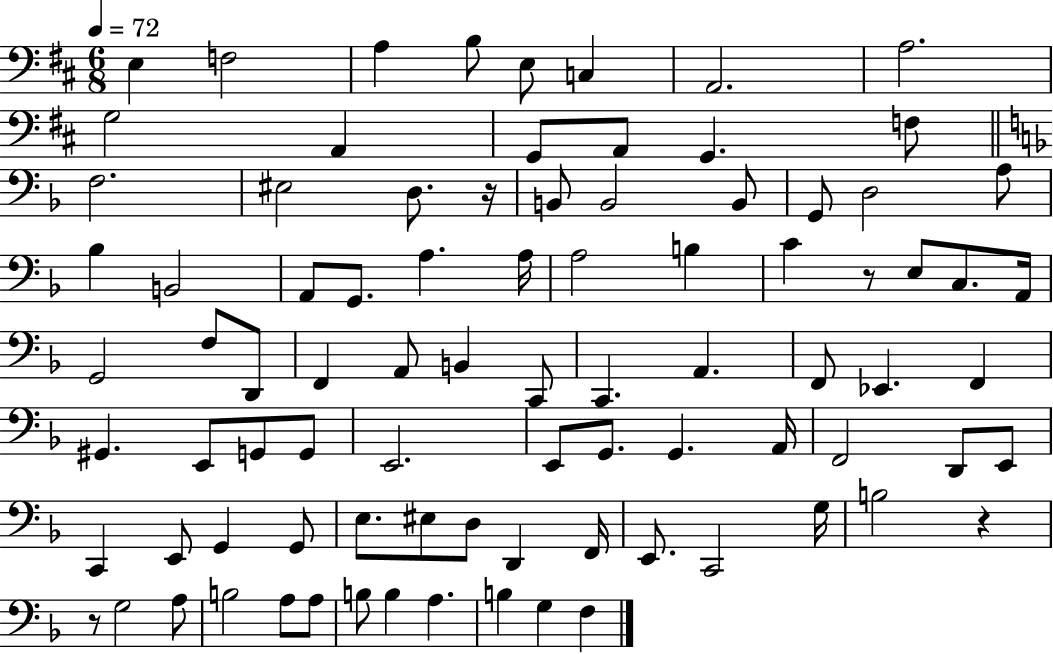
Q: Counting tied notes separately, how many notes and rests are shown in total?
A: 87